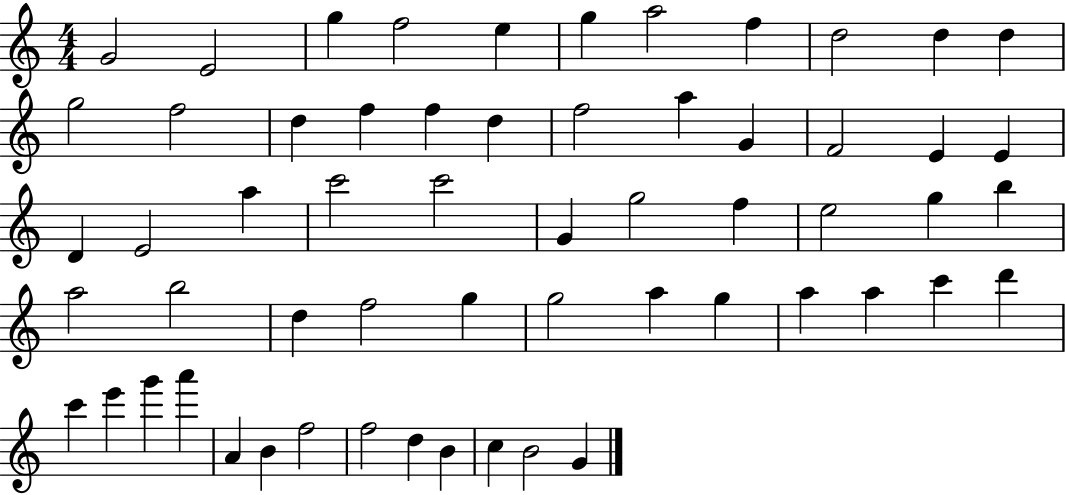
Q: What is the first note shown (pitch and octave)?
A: G4